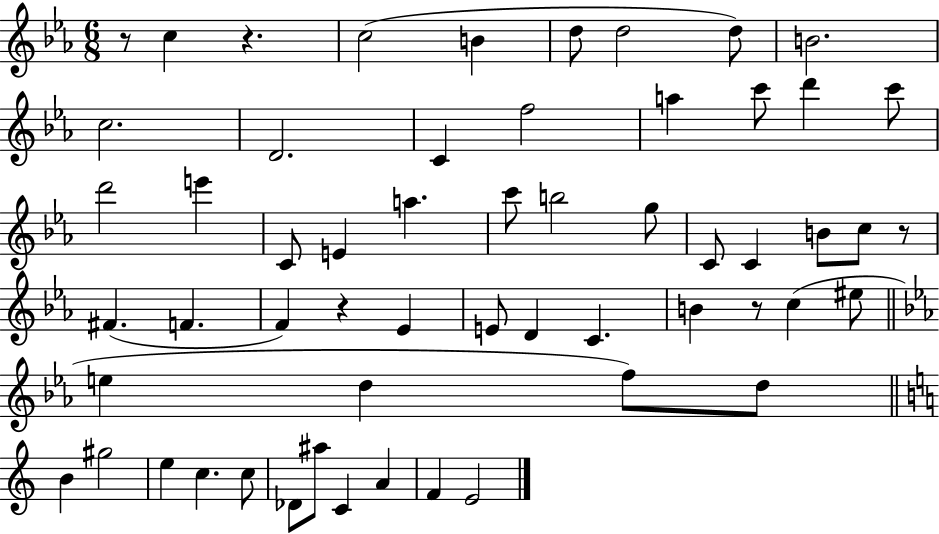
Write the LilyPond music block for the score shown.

{
  \clef treble
  \numericTimeSignature
  \time 6/8
  \key ees \major
  r8 c''4 r4. | c''2( b'4 | d''8 d''2 d''8) | b'2. | \break c''2. | d'2. | c'4 f''2 | a''4 c'''8 d'''4 c'''8 | \break d'''2 e'''4 | c'8 e'4 a''4. | c'''8 b''2 g''8 | c'8 c'4 b'8 c''8 r8 | \break fis'4.( f'4. | f'4) r4 ees'4 | e'8 d'4 c'4. | b'4 r8 c''4( eis''8 | \break \bar "||" \break \key ees \major e''4 d''4 f''8) d''8 | \bar "||" \break \key c \major b'4 gis''2 | e''4 c''4. c''8 | des'8 ais''8 c'4 a'4 | f'4 e'2 | \break \bar "|."
}